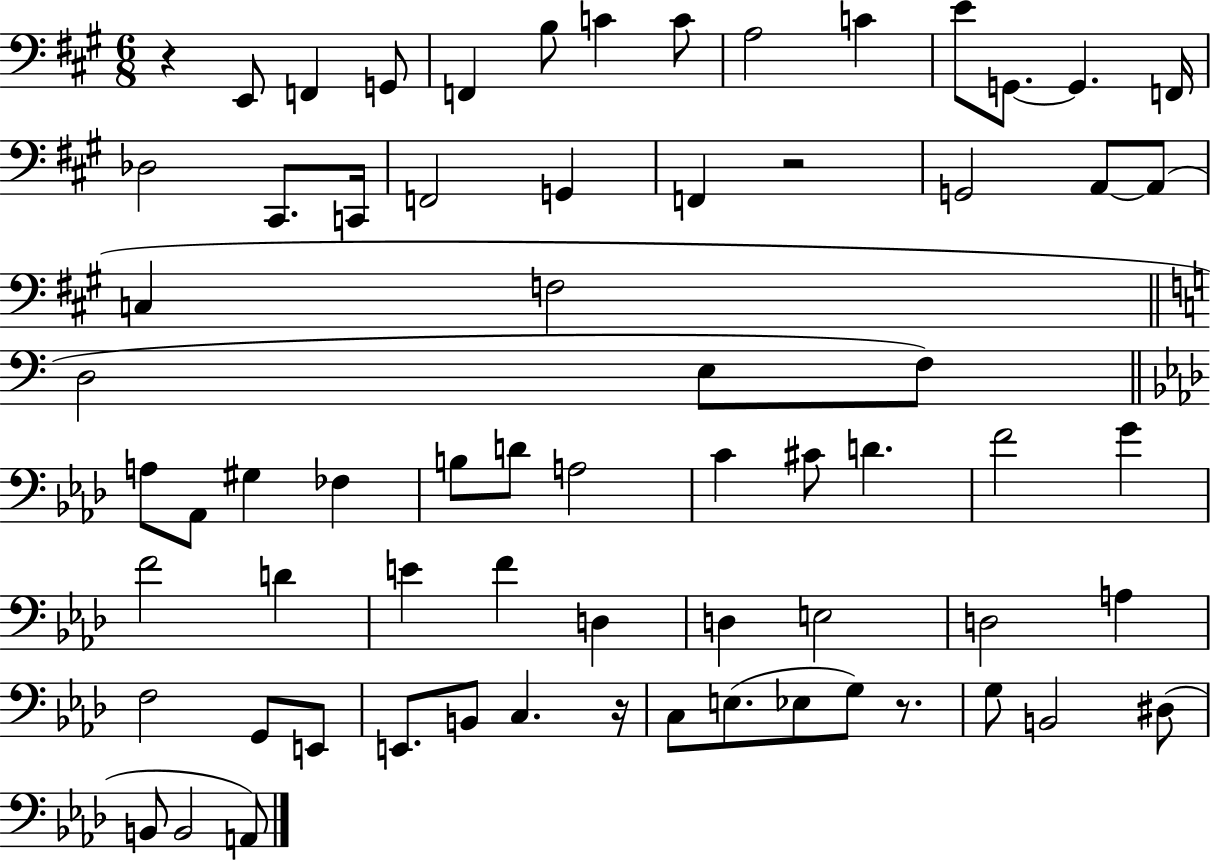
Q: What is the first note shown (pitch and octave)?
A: E2